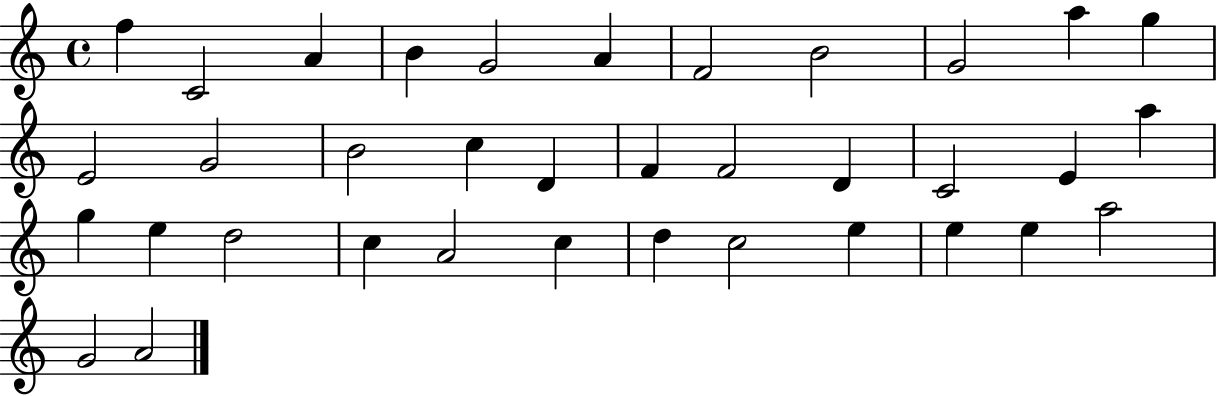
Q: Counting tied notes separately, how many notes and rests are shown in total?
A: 36